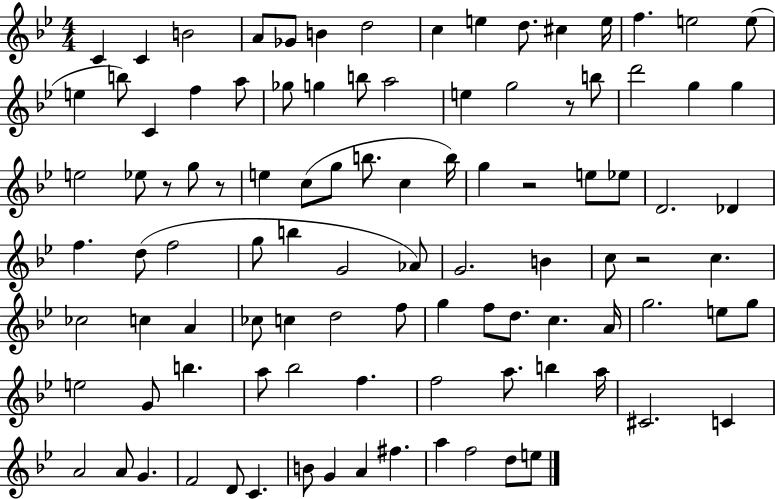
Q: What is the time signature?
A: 4/4